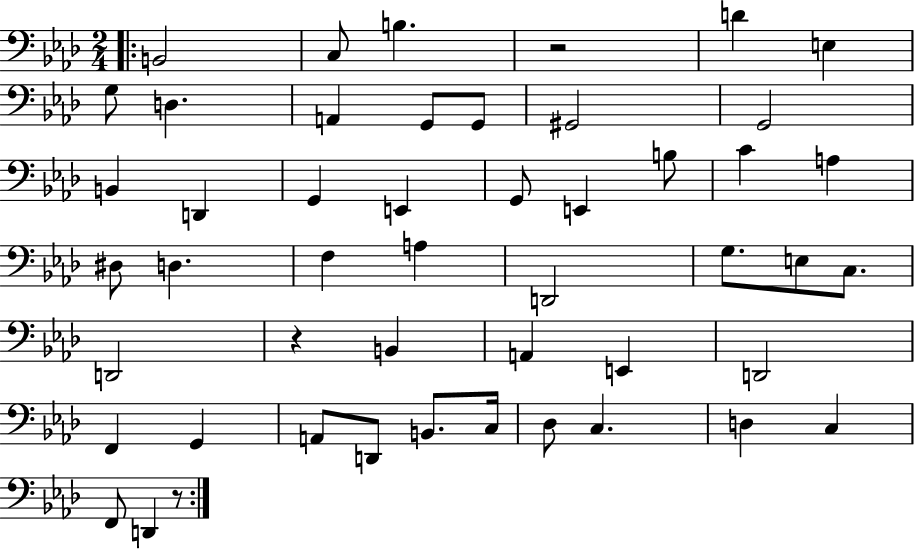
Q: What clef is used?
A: bass